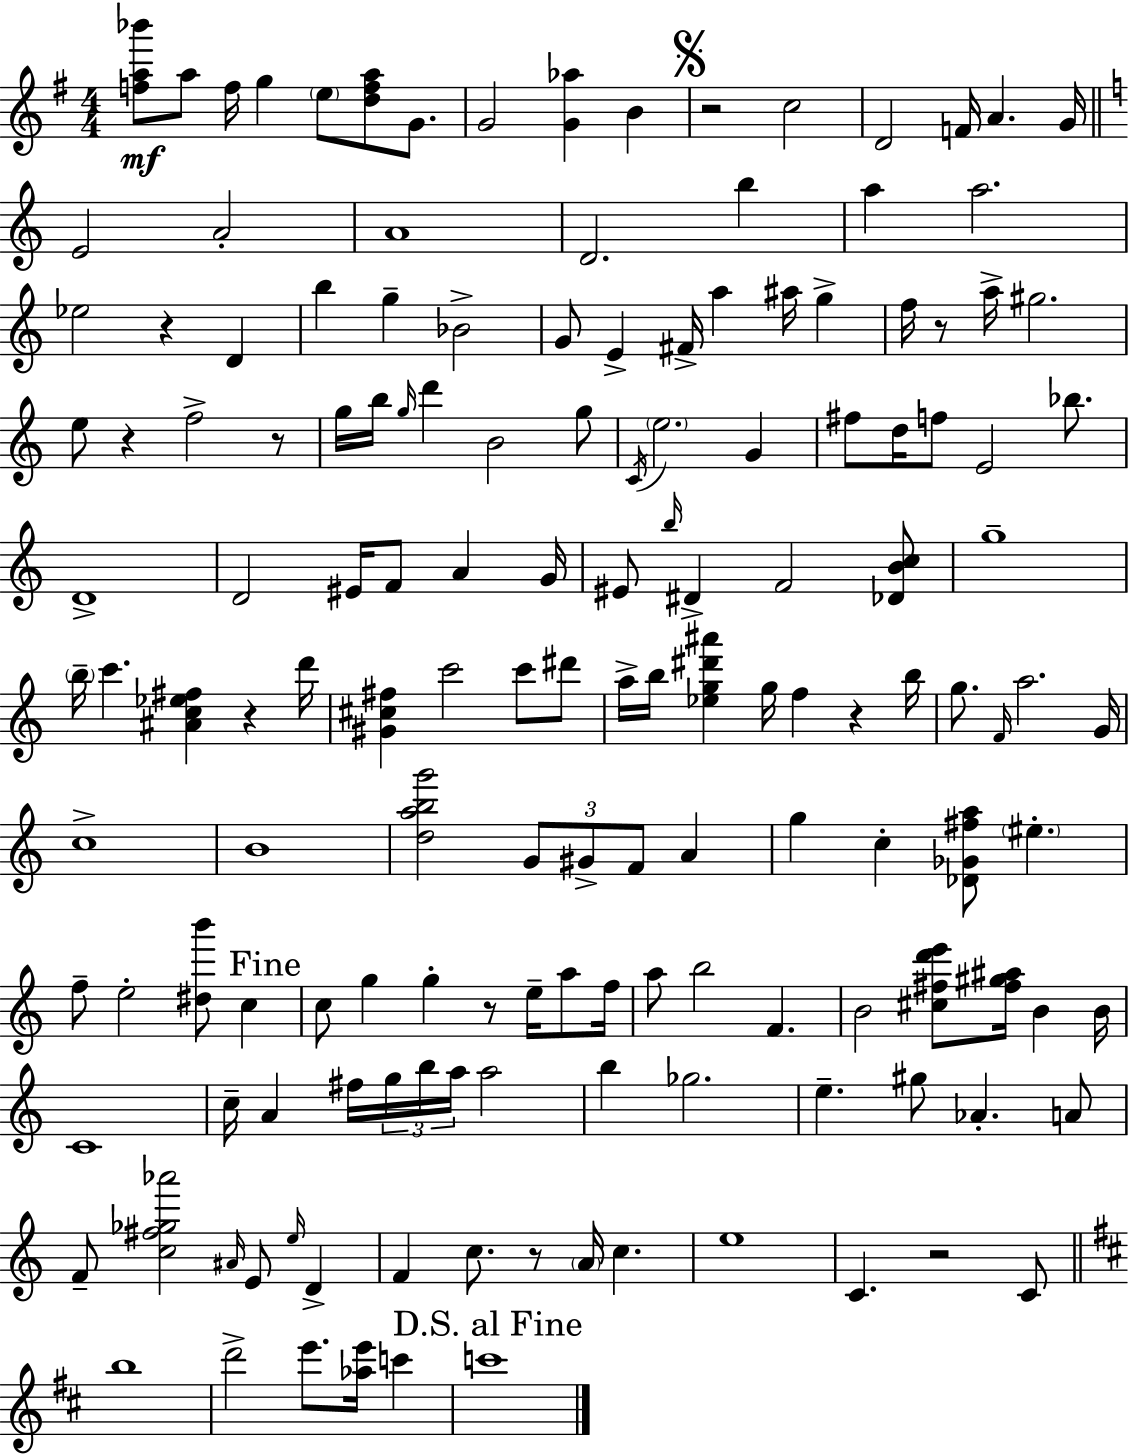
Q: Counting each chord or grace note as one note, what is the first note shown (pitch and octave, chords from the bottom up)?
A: [F5,A5,Bb6]